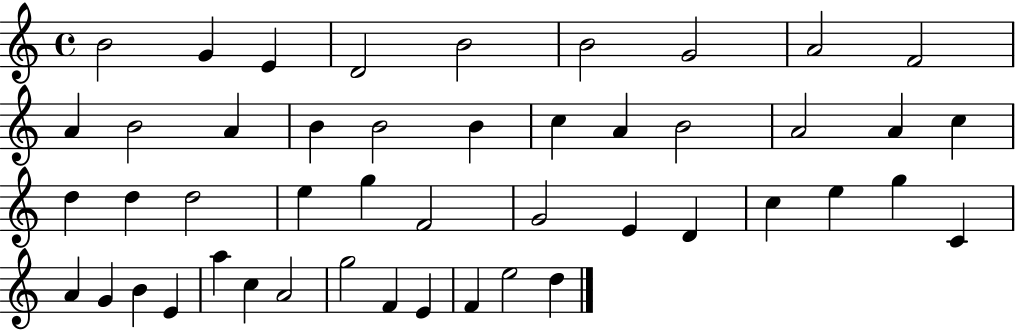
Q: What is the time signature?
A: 4/4